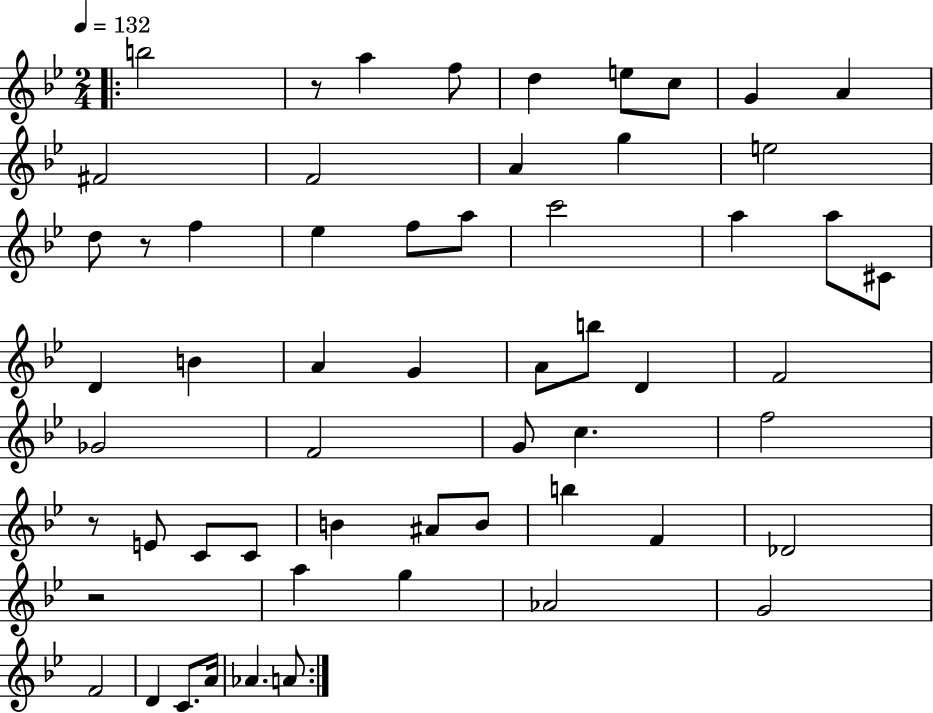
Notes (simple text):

B5/h R/e A5/q F5/e D5/q E5/e C5/e G4/q A4/q F#4/h F4/h A4/q G5/q E5/h D5/e R/e F5/q Eb5/q F5/e A5/e C6/h A5/q A5/e C#4/e D4/q B4/q A4/q G4/q A4/e B5/e D4/q F4/h Gb4/h F4/h G4/e C5/q. F5/h R/e E4/e C4/e C4/e B4/q A#4/e B4/e B5/q F4/q Db4/h R/h A5/q G5/q Ab4/h G4/h F4/h D4/q C4/e. A4/s Ab4/q. A4/e